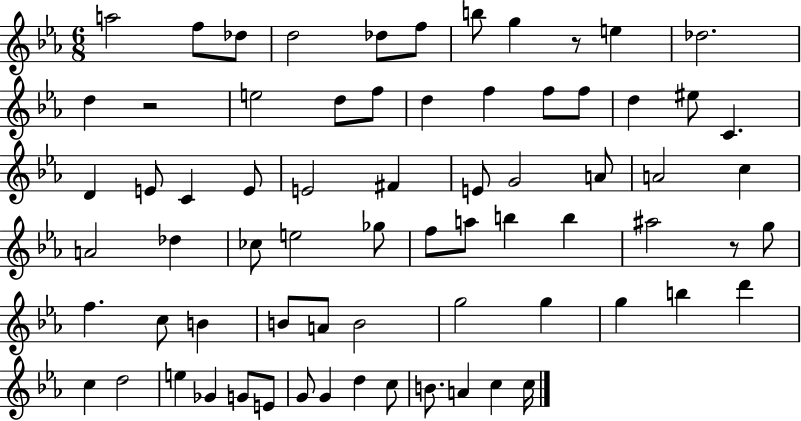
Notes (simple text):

A5/h F5/e Db5/e D5/h Db5/e F5/e B5/e G5/q R/e E5/q Db5/h. D5/q R/h E5/h D5/e F5/e D5/q F5/q F5/e F5/e D5/q E#5/e C4/q. D4/q E4/e C4/q E4/e E4/h F#4/q E4/e G4/h A4/e A4/h C5/q A4/h Db5/q Cb5/e E5/h Gb5/e F5/e A5/e B5/q B5/q A#5/h R/e G5/e F5/q. C5/e B4/q B4/e A4/e B4/h G5/h G5/q G5/q B5/q D6/q C5/q D5/h E5/q Gb4/q G4/e E4/e G4/e G4/q D5/q C5/e B4/e. A4/q C5/q C5/s